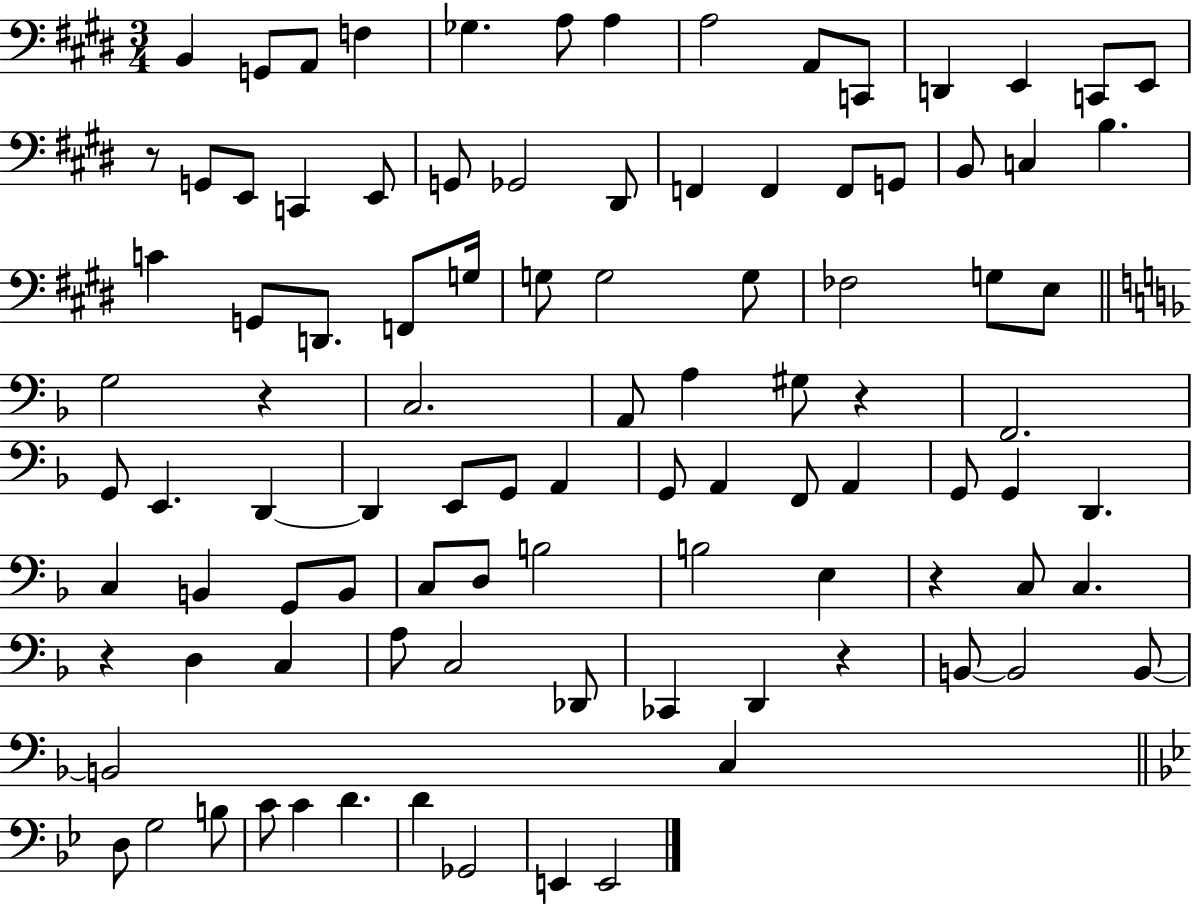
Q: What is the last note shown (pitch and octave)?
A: E2